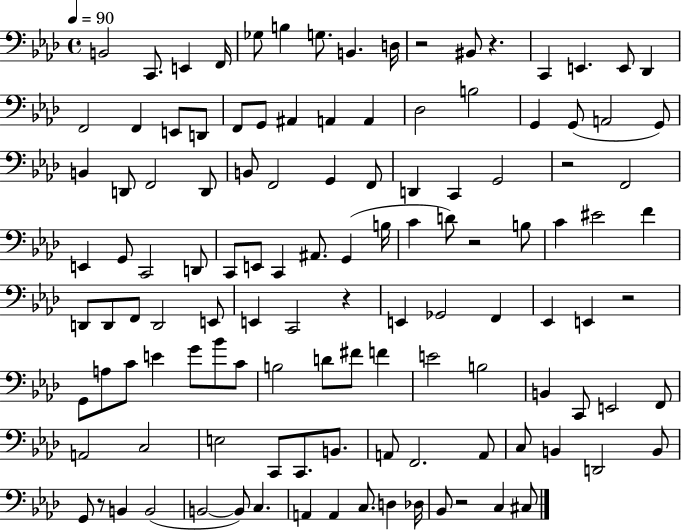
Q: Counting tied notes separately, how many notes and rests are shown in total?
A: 121